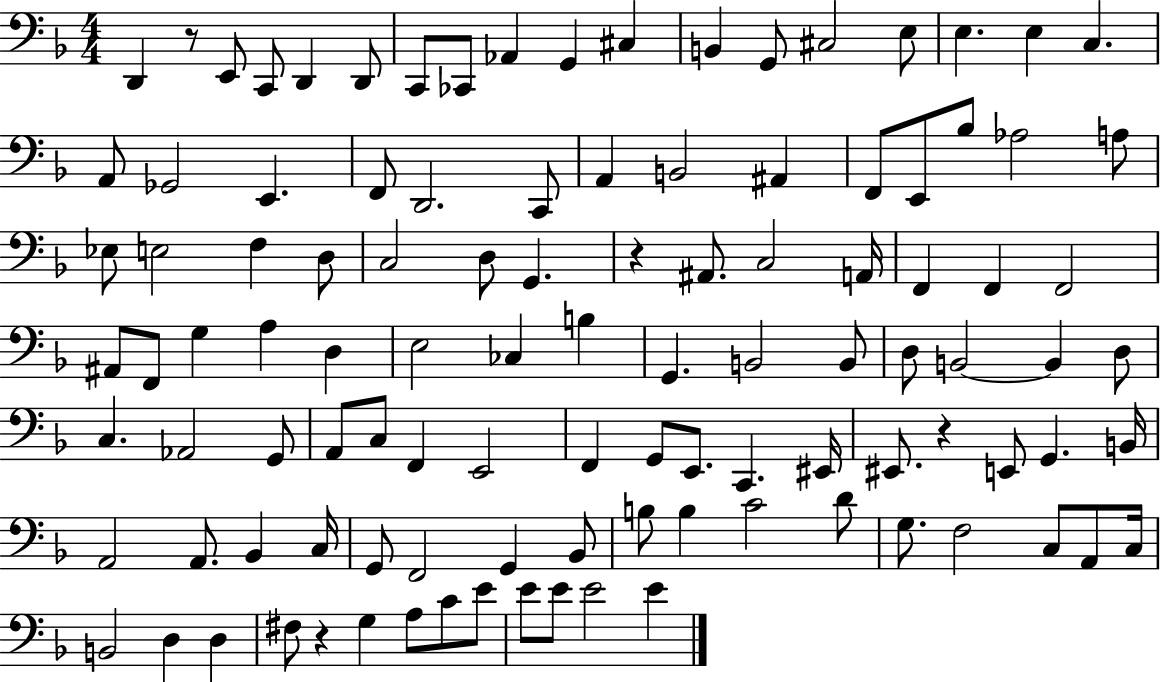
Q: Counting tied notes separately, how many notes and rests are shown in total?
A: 108